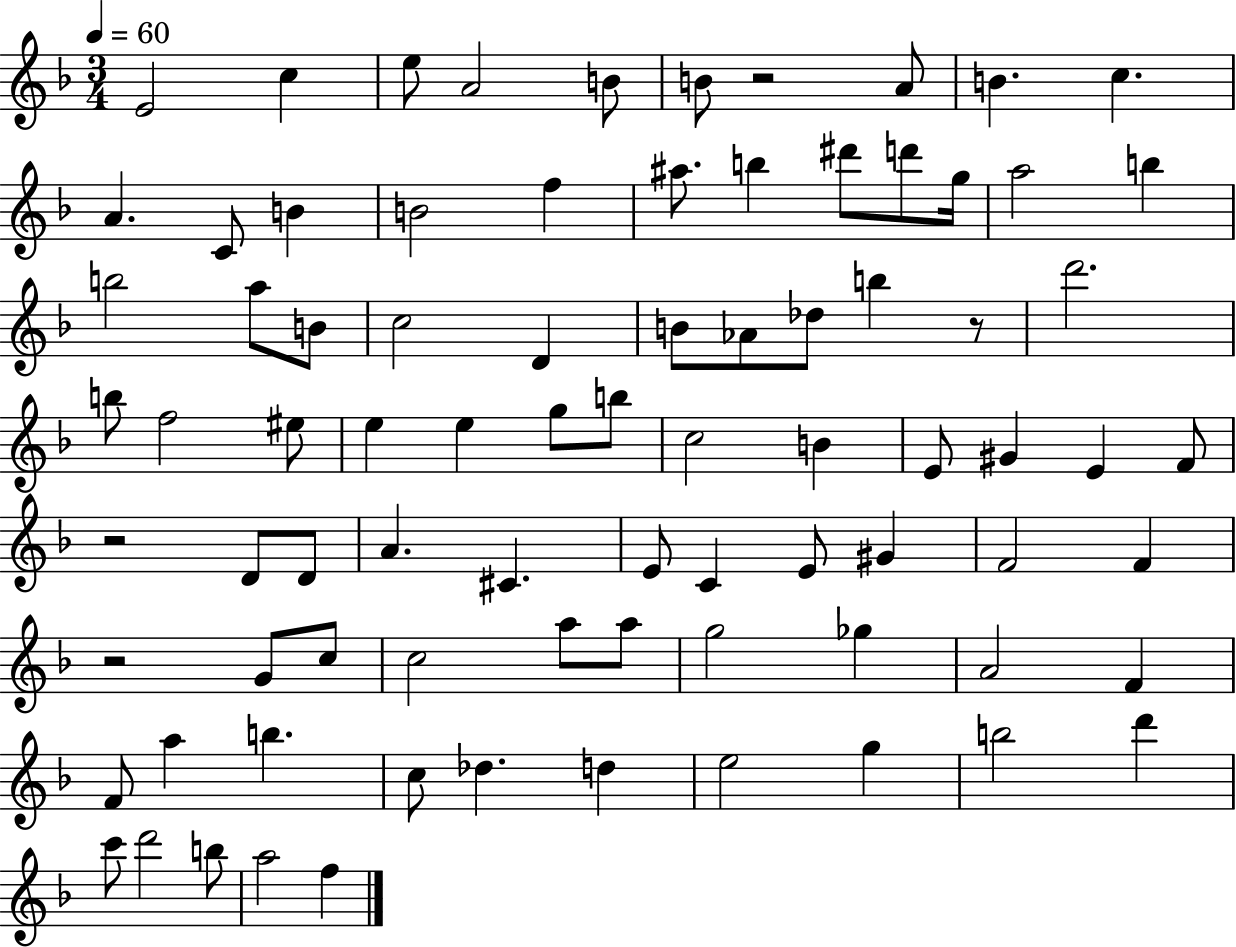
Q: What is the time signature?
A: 3/4